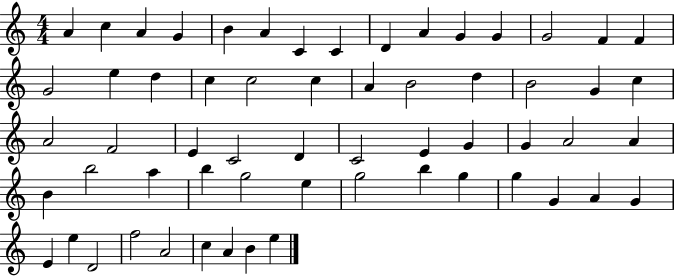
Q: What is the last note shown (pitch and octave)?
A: E5